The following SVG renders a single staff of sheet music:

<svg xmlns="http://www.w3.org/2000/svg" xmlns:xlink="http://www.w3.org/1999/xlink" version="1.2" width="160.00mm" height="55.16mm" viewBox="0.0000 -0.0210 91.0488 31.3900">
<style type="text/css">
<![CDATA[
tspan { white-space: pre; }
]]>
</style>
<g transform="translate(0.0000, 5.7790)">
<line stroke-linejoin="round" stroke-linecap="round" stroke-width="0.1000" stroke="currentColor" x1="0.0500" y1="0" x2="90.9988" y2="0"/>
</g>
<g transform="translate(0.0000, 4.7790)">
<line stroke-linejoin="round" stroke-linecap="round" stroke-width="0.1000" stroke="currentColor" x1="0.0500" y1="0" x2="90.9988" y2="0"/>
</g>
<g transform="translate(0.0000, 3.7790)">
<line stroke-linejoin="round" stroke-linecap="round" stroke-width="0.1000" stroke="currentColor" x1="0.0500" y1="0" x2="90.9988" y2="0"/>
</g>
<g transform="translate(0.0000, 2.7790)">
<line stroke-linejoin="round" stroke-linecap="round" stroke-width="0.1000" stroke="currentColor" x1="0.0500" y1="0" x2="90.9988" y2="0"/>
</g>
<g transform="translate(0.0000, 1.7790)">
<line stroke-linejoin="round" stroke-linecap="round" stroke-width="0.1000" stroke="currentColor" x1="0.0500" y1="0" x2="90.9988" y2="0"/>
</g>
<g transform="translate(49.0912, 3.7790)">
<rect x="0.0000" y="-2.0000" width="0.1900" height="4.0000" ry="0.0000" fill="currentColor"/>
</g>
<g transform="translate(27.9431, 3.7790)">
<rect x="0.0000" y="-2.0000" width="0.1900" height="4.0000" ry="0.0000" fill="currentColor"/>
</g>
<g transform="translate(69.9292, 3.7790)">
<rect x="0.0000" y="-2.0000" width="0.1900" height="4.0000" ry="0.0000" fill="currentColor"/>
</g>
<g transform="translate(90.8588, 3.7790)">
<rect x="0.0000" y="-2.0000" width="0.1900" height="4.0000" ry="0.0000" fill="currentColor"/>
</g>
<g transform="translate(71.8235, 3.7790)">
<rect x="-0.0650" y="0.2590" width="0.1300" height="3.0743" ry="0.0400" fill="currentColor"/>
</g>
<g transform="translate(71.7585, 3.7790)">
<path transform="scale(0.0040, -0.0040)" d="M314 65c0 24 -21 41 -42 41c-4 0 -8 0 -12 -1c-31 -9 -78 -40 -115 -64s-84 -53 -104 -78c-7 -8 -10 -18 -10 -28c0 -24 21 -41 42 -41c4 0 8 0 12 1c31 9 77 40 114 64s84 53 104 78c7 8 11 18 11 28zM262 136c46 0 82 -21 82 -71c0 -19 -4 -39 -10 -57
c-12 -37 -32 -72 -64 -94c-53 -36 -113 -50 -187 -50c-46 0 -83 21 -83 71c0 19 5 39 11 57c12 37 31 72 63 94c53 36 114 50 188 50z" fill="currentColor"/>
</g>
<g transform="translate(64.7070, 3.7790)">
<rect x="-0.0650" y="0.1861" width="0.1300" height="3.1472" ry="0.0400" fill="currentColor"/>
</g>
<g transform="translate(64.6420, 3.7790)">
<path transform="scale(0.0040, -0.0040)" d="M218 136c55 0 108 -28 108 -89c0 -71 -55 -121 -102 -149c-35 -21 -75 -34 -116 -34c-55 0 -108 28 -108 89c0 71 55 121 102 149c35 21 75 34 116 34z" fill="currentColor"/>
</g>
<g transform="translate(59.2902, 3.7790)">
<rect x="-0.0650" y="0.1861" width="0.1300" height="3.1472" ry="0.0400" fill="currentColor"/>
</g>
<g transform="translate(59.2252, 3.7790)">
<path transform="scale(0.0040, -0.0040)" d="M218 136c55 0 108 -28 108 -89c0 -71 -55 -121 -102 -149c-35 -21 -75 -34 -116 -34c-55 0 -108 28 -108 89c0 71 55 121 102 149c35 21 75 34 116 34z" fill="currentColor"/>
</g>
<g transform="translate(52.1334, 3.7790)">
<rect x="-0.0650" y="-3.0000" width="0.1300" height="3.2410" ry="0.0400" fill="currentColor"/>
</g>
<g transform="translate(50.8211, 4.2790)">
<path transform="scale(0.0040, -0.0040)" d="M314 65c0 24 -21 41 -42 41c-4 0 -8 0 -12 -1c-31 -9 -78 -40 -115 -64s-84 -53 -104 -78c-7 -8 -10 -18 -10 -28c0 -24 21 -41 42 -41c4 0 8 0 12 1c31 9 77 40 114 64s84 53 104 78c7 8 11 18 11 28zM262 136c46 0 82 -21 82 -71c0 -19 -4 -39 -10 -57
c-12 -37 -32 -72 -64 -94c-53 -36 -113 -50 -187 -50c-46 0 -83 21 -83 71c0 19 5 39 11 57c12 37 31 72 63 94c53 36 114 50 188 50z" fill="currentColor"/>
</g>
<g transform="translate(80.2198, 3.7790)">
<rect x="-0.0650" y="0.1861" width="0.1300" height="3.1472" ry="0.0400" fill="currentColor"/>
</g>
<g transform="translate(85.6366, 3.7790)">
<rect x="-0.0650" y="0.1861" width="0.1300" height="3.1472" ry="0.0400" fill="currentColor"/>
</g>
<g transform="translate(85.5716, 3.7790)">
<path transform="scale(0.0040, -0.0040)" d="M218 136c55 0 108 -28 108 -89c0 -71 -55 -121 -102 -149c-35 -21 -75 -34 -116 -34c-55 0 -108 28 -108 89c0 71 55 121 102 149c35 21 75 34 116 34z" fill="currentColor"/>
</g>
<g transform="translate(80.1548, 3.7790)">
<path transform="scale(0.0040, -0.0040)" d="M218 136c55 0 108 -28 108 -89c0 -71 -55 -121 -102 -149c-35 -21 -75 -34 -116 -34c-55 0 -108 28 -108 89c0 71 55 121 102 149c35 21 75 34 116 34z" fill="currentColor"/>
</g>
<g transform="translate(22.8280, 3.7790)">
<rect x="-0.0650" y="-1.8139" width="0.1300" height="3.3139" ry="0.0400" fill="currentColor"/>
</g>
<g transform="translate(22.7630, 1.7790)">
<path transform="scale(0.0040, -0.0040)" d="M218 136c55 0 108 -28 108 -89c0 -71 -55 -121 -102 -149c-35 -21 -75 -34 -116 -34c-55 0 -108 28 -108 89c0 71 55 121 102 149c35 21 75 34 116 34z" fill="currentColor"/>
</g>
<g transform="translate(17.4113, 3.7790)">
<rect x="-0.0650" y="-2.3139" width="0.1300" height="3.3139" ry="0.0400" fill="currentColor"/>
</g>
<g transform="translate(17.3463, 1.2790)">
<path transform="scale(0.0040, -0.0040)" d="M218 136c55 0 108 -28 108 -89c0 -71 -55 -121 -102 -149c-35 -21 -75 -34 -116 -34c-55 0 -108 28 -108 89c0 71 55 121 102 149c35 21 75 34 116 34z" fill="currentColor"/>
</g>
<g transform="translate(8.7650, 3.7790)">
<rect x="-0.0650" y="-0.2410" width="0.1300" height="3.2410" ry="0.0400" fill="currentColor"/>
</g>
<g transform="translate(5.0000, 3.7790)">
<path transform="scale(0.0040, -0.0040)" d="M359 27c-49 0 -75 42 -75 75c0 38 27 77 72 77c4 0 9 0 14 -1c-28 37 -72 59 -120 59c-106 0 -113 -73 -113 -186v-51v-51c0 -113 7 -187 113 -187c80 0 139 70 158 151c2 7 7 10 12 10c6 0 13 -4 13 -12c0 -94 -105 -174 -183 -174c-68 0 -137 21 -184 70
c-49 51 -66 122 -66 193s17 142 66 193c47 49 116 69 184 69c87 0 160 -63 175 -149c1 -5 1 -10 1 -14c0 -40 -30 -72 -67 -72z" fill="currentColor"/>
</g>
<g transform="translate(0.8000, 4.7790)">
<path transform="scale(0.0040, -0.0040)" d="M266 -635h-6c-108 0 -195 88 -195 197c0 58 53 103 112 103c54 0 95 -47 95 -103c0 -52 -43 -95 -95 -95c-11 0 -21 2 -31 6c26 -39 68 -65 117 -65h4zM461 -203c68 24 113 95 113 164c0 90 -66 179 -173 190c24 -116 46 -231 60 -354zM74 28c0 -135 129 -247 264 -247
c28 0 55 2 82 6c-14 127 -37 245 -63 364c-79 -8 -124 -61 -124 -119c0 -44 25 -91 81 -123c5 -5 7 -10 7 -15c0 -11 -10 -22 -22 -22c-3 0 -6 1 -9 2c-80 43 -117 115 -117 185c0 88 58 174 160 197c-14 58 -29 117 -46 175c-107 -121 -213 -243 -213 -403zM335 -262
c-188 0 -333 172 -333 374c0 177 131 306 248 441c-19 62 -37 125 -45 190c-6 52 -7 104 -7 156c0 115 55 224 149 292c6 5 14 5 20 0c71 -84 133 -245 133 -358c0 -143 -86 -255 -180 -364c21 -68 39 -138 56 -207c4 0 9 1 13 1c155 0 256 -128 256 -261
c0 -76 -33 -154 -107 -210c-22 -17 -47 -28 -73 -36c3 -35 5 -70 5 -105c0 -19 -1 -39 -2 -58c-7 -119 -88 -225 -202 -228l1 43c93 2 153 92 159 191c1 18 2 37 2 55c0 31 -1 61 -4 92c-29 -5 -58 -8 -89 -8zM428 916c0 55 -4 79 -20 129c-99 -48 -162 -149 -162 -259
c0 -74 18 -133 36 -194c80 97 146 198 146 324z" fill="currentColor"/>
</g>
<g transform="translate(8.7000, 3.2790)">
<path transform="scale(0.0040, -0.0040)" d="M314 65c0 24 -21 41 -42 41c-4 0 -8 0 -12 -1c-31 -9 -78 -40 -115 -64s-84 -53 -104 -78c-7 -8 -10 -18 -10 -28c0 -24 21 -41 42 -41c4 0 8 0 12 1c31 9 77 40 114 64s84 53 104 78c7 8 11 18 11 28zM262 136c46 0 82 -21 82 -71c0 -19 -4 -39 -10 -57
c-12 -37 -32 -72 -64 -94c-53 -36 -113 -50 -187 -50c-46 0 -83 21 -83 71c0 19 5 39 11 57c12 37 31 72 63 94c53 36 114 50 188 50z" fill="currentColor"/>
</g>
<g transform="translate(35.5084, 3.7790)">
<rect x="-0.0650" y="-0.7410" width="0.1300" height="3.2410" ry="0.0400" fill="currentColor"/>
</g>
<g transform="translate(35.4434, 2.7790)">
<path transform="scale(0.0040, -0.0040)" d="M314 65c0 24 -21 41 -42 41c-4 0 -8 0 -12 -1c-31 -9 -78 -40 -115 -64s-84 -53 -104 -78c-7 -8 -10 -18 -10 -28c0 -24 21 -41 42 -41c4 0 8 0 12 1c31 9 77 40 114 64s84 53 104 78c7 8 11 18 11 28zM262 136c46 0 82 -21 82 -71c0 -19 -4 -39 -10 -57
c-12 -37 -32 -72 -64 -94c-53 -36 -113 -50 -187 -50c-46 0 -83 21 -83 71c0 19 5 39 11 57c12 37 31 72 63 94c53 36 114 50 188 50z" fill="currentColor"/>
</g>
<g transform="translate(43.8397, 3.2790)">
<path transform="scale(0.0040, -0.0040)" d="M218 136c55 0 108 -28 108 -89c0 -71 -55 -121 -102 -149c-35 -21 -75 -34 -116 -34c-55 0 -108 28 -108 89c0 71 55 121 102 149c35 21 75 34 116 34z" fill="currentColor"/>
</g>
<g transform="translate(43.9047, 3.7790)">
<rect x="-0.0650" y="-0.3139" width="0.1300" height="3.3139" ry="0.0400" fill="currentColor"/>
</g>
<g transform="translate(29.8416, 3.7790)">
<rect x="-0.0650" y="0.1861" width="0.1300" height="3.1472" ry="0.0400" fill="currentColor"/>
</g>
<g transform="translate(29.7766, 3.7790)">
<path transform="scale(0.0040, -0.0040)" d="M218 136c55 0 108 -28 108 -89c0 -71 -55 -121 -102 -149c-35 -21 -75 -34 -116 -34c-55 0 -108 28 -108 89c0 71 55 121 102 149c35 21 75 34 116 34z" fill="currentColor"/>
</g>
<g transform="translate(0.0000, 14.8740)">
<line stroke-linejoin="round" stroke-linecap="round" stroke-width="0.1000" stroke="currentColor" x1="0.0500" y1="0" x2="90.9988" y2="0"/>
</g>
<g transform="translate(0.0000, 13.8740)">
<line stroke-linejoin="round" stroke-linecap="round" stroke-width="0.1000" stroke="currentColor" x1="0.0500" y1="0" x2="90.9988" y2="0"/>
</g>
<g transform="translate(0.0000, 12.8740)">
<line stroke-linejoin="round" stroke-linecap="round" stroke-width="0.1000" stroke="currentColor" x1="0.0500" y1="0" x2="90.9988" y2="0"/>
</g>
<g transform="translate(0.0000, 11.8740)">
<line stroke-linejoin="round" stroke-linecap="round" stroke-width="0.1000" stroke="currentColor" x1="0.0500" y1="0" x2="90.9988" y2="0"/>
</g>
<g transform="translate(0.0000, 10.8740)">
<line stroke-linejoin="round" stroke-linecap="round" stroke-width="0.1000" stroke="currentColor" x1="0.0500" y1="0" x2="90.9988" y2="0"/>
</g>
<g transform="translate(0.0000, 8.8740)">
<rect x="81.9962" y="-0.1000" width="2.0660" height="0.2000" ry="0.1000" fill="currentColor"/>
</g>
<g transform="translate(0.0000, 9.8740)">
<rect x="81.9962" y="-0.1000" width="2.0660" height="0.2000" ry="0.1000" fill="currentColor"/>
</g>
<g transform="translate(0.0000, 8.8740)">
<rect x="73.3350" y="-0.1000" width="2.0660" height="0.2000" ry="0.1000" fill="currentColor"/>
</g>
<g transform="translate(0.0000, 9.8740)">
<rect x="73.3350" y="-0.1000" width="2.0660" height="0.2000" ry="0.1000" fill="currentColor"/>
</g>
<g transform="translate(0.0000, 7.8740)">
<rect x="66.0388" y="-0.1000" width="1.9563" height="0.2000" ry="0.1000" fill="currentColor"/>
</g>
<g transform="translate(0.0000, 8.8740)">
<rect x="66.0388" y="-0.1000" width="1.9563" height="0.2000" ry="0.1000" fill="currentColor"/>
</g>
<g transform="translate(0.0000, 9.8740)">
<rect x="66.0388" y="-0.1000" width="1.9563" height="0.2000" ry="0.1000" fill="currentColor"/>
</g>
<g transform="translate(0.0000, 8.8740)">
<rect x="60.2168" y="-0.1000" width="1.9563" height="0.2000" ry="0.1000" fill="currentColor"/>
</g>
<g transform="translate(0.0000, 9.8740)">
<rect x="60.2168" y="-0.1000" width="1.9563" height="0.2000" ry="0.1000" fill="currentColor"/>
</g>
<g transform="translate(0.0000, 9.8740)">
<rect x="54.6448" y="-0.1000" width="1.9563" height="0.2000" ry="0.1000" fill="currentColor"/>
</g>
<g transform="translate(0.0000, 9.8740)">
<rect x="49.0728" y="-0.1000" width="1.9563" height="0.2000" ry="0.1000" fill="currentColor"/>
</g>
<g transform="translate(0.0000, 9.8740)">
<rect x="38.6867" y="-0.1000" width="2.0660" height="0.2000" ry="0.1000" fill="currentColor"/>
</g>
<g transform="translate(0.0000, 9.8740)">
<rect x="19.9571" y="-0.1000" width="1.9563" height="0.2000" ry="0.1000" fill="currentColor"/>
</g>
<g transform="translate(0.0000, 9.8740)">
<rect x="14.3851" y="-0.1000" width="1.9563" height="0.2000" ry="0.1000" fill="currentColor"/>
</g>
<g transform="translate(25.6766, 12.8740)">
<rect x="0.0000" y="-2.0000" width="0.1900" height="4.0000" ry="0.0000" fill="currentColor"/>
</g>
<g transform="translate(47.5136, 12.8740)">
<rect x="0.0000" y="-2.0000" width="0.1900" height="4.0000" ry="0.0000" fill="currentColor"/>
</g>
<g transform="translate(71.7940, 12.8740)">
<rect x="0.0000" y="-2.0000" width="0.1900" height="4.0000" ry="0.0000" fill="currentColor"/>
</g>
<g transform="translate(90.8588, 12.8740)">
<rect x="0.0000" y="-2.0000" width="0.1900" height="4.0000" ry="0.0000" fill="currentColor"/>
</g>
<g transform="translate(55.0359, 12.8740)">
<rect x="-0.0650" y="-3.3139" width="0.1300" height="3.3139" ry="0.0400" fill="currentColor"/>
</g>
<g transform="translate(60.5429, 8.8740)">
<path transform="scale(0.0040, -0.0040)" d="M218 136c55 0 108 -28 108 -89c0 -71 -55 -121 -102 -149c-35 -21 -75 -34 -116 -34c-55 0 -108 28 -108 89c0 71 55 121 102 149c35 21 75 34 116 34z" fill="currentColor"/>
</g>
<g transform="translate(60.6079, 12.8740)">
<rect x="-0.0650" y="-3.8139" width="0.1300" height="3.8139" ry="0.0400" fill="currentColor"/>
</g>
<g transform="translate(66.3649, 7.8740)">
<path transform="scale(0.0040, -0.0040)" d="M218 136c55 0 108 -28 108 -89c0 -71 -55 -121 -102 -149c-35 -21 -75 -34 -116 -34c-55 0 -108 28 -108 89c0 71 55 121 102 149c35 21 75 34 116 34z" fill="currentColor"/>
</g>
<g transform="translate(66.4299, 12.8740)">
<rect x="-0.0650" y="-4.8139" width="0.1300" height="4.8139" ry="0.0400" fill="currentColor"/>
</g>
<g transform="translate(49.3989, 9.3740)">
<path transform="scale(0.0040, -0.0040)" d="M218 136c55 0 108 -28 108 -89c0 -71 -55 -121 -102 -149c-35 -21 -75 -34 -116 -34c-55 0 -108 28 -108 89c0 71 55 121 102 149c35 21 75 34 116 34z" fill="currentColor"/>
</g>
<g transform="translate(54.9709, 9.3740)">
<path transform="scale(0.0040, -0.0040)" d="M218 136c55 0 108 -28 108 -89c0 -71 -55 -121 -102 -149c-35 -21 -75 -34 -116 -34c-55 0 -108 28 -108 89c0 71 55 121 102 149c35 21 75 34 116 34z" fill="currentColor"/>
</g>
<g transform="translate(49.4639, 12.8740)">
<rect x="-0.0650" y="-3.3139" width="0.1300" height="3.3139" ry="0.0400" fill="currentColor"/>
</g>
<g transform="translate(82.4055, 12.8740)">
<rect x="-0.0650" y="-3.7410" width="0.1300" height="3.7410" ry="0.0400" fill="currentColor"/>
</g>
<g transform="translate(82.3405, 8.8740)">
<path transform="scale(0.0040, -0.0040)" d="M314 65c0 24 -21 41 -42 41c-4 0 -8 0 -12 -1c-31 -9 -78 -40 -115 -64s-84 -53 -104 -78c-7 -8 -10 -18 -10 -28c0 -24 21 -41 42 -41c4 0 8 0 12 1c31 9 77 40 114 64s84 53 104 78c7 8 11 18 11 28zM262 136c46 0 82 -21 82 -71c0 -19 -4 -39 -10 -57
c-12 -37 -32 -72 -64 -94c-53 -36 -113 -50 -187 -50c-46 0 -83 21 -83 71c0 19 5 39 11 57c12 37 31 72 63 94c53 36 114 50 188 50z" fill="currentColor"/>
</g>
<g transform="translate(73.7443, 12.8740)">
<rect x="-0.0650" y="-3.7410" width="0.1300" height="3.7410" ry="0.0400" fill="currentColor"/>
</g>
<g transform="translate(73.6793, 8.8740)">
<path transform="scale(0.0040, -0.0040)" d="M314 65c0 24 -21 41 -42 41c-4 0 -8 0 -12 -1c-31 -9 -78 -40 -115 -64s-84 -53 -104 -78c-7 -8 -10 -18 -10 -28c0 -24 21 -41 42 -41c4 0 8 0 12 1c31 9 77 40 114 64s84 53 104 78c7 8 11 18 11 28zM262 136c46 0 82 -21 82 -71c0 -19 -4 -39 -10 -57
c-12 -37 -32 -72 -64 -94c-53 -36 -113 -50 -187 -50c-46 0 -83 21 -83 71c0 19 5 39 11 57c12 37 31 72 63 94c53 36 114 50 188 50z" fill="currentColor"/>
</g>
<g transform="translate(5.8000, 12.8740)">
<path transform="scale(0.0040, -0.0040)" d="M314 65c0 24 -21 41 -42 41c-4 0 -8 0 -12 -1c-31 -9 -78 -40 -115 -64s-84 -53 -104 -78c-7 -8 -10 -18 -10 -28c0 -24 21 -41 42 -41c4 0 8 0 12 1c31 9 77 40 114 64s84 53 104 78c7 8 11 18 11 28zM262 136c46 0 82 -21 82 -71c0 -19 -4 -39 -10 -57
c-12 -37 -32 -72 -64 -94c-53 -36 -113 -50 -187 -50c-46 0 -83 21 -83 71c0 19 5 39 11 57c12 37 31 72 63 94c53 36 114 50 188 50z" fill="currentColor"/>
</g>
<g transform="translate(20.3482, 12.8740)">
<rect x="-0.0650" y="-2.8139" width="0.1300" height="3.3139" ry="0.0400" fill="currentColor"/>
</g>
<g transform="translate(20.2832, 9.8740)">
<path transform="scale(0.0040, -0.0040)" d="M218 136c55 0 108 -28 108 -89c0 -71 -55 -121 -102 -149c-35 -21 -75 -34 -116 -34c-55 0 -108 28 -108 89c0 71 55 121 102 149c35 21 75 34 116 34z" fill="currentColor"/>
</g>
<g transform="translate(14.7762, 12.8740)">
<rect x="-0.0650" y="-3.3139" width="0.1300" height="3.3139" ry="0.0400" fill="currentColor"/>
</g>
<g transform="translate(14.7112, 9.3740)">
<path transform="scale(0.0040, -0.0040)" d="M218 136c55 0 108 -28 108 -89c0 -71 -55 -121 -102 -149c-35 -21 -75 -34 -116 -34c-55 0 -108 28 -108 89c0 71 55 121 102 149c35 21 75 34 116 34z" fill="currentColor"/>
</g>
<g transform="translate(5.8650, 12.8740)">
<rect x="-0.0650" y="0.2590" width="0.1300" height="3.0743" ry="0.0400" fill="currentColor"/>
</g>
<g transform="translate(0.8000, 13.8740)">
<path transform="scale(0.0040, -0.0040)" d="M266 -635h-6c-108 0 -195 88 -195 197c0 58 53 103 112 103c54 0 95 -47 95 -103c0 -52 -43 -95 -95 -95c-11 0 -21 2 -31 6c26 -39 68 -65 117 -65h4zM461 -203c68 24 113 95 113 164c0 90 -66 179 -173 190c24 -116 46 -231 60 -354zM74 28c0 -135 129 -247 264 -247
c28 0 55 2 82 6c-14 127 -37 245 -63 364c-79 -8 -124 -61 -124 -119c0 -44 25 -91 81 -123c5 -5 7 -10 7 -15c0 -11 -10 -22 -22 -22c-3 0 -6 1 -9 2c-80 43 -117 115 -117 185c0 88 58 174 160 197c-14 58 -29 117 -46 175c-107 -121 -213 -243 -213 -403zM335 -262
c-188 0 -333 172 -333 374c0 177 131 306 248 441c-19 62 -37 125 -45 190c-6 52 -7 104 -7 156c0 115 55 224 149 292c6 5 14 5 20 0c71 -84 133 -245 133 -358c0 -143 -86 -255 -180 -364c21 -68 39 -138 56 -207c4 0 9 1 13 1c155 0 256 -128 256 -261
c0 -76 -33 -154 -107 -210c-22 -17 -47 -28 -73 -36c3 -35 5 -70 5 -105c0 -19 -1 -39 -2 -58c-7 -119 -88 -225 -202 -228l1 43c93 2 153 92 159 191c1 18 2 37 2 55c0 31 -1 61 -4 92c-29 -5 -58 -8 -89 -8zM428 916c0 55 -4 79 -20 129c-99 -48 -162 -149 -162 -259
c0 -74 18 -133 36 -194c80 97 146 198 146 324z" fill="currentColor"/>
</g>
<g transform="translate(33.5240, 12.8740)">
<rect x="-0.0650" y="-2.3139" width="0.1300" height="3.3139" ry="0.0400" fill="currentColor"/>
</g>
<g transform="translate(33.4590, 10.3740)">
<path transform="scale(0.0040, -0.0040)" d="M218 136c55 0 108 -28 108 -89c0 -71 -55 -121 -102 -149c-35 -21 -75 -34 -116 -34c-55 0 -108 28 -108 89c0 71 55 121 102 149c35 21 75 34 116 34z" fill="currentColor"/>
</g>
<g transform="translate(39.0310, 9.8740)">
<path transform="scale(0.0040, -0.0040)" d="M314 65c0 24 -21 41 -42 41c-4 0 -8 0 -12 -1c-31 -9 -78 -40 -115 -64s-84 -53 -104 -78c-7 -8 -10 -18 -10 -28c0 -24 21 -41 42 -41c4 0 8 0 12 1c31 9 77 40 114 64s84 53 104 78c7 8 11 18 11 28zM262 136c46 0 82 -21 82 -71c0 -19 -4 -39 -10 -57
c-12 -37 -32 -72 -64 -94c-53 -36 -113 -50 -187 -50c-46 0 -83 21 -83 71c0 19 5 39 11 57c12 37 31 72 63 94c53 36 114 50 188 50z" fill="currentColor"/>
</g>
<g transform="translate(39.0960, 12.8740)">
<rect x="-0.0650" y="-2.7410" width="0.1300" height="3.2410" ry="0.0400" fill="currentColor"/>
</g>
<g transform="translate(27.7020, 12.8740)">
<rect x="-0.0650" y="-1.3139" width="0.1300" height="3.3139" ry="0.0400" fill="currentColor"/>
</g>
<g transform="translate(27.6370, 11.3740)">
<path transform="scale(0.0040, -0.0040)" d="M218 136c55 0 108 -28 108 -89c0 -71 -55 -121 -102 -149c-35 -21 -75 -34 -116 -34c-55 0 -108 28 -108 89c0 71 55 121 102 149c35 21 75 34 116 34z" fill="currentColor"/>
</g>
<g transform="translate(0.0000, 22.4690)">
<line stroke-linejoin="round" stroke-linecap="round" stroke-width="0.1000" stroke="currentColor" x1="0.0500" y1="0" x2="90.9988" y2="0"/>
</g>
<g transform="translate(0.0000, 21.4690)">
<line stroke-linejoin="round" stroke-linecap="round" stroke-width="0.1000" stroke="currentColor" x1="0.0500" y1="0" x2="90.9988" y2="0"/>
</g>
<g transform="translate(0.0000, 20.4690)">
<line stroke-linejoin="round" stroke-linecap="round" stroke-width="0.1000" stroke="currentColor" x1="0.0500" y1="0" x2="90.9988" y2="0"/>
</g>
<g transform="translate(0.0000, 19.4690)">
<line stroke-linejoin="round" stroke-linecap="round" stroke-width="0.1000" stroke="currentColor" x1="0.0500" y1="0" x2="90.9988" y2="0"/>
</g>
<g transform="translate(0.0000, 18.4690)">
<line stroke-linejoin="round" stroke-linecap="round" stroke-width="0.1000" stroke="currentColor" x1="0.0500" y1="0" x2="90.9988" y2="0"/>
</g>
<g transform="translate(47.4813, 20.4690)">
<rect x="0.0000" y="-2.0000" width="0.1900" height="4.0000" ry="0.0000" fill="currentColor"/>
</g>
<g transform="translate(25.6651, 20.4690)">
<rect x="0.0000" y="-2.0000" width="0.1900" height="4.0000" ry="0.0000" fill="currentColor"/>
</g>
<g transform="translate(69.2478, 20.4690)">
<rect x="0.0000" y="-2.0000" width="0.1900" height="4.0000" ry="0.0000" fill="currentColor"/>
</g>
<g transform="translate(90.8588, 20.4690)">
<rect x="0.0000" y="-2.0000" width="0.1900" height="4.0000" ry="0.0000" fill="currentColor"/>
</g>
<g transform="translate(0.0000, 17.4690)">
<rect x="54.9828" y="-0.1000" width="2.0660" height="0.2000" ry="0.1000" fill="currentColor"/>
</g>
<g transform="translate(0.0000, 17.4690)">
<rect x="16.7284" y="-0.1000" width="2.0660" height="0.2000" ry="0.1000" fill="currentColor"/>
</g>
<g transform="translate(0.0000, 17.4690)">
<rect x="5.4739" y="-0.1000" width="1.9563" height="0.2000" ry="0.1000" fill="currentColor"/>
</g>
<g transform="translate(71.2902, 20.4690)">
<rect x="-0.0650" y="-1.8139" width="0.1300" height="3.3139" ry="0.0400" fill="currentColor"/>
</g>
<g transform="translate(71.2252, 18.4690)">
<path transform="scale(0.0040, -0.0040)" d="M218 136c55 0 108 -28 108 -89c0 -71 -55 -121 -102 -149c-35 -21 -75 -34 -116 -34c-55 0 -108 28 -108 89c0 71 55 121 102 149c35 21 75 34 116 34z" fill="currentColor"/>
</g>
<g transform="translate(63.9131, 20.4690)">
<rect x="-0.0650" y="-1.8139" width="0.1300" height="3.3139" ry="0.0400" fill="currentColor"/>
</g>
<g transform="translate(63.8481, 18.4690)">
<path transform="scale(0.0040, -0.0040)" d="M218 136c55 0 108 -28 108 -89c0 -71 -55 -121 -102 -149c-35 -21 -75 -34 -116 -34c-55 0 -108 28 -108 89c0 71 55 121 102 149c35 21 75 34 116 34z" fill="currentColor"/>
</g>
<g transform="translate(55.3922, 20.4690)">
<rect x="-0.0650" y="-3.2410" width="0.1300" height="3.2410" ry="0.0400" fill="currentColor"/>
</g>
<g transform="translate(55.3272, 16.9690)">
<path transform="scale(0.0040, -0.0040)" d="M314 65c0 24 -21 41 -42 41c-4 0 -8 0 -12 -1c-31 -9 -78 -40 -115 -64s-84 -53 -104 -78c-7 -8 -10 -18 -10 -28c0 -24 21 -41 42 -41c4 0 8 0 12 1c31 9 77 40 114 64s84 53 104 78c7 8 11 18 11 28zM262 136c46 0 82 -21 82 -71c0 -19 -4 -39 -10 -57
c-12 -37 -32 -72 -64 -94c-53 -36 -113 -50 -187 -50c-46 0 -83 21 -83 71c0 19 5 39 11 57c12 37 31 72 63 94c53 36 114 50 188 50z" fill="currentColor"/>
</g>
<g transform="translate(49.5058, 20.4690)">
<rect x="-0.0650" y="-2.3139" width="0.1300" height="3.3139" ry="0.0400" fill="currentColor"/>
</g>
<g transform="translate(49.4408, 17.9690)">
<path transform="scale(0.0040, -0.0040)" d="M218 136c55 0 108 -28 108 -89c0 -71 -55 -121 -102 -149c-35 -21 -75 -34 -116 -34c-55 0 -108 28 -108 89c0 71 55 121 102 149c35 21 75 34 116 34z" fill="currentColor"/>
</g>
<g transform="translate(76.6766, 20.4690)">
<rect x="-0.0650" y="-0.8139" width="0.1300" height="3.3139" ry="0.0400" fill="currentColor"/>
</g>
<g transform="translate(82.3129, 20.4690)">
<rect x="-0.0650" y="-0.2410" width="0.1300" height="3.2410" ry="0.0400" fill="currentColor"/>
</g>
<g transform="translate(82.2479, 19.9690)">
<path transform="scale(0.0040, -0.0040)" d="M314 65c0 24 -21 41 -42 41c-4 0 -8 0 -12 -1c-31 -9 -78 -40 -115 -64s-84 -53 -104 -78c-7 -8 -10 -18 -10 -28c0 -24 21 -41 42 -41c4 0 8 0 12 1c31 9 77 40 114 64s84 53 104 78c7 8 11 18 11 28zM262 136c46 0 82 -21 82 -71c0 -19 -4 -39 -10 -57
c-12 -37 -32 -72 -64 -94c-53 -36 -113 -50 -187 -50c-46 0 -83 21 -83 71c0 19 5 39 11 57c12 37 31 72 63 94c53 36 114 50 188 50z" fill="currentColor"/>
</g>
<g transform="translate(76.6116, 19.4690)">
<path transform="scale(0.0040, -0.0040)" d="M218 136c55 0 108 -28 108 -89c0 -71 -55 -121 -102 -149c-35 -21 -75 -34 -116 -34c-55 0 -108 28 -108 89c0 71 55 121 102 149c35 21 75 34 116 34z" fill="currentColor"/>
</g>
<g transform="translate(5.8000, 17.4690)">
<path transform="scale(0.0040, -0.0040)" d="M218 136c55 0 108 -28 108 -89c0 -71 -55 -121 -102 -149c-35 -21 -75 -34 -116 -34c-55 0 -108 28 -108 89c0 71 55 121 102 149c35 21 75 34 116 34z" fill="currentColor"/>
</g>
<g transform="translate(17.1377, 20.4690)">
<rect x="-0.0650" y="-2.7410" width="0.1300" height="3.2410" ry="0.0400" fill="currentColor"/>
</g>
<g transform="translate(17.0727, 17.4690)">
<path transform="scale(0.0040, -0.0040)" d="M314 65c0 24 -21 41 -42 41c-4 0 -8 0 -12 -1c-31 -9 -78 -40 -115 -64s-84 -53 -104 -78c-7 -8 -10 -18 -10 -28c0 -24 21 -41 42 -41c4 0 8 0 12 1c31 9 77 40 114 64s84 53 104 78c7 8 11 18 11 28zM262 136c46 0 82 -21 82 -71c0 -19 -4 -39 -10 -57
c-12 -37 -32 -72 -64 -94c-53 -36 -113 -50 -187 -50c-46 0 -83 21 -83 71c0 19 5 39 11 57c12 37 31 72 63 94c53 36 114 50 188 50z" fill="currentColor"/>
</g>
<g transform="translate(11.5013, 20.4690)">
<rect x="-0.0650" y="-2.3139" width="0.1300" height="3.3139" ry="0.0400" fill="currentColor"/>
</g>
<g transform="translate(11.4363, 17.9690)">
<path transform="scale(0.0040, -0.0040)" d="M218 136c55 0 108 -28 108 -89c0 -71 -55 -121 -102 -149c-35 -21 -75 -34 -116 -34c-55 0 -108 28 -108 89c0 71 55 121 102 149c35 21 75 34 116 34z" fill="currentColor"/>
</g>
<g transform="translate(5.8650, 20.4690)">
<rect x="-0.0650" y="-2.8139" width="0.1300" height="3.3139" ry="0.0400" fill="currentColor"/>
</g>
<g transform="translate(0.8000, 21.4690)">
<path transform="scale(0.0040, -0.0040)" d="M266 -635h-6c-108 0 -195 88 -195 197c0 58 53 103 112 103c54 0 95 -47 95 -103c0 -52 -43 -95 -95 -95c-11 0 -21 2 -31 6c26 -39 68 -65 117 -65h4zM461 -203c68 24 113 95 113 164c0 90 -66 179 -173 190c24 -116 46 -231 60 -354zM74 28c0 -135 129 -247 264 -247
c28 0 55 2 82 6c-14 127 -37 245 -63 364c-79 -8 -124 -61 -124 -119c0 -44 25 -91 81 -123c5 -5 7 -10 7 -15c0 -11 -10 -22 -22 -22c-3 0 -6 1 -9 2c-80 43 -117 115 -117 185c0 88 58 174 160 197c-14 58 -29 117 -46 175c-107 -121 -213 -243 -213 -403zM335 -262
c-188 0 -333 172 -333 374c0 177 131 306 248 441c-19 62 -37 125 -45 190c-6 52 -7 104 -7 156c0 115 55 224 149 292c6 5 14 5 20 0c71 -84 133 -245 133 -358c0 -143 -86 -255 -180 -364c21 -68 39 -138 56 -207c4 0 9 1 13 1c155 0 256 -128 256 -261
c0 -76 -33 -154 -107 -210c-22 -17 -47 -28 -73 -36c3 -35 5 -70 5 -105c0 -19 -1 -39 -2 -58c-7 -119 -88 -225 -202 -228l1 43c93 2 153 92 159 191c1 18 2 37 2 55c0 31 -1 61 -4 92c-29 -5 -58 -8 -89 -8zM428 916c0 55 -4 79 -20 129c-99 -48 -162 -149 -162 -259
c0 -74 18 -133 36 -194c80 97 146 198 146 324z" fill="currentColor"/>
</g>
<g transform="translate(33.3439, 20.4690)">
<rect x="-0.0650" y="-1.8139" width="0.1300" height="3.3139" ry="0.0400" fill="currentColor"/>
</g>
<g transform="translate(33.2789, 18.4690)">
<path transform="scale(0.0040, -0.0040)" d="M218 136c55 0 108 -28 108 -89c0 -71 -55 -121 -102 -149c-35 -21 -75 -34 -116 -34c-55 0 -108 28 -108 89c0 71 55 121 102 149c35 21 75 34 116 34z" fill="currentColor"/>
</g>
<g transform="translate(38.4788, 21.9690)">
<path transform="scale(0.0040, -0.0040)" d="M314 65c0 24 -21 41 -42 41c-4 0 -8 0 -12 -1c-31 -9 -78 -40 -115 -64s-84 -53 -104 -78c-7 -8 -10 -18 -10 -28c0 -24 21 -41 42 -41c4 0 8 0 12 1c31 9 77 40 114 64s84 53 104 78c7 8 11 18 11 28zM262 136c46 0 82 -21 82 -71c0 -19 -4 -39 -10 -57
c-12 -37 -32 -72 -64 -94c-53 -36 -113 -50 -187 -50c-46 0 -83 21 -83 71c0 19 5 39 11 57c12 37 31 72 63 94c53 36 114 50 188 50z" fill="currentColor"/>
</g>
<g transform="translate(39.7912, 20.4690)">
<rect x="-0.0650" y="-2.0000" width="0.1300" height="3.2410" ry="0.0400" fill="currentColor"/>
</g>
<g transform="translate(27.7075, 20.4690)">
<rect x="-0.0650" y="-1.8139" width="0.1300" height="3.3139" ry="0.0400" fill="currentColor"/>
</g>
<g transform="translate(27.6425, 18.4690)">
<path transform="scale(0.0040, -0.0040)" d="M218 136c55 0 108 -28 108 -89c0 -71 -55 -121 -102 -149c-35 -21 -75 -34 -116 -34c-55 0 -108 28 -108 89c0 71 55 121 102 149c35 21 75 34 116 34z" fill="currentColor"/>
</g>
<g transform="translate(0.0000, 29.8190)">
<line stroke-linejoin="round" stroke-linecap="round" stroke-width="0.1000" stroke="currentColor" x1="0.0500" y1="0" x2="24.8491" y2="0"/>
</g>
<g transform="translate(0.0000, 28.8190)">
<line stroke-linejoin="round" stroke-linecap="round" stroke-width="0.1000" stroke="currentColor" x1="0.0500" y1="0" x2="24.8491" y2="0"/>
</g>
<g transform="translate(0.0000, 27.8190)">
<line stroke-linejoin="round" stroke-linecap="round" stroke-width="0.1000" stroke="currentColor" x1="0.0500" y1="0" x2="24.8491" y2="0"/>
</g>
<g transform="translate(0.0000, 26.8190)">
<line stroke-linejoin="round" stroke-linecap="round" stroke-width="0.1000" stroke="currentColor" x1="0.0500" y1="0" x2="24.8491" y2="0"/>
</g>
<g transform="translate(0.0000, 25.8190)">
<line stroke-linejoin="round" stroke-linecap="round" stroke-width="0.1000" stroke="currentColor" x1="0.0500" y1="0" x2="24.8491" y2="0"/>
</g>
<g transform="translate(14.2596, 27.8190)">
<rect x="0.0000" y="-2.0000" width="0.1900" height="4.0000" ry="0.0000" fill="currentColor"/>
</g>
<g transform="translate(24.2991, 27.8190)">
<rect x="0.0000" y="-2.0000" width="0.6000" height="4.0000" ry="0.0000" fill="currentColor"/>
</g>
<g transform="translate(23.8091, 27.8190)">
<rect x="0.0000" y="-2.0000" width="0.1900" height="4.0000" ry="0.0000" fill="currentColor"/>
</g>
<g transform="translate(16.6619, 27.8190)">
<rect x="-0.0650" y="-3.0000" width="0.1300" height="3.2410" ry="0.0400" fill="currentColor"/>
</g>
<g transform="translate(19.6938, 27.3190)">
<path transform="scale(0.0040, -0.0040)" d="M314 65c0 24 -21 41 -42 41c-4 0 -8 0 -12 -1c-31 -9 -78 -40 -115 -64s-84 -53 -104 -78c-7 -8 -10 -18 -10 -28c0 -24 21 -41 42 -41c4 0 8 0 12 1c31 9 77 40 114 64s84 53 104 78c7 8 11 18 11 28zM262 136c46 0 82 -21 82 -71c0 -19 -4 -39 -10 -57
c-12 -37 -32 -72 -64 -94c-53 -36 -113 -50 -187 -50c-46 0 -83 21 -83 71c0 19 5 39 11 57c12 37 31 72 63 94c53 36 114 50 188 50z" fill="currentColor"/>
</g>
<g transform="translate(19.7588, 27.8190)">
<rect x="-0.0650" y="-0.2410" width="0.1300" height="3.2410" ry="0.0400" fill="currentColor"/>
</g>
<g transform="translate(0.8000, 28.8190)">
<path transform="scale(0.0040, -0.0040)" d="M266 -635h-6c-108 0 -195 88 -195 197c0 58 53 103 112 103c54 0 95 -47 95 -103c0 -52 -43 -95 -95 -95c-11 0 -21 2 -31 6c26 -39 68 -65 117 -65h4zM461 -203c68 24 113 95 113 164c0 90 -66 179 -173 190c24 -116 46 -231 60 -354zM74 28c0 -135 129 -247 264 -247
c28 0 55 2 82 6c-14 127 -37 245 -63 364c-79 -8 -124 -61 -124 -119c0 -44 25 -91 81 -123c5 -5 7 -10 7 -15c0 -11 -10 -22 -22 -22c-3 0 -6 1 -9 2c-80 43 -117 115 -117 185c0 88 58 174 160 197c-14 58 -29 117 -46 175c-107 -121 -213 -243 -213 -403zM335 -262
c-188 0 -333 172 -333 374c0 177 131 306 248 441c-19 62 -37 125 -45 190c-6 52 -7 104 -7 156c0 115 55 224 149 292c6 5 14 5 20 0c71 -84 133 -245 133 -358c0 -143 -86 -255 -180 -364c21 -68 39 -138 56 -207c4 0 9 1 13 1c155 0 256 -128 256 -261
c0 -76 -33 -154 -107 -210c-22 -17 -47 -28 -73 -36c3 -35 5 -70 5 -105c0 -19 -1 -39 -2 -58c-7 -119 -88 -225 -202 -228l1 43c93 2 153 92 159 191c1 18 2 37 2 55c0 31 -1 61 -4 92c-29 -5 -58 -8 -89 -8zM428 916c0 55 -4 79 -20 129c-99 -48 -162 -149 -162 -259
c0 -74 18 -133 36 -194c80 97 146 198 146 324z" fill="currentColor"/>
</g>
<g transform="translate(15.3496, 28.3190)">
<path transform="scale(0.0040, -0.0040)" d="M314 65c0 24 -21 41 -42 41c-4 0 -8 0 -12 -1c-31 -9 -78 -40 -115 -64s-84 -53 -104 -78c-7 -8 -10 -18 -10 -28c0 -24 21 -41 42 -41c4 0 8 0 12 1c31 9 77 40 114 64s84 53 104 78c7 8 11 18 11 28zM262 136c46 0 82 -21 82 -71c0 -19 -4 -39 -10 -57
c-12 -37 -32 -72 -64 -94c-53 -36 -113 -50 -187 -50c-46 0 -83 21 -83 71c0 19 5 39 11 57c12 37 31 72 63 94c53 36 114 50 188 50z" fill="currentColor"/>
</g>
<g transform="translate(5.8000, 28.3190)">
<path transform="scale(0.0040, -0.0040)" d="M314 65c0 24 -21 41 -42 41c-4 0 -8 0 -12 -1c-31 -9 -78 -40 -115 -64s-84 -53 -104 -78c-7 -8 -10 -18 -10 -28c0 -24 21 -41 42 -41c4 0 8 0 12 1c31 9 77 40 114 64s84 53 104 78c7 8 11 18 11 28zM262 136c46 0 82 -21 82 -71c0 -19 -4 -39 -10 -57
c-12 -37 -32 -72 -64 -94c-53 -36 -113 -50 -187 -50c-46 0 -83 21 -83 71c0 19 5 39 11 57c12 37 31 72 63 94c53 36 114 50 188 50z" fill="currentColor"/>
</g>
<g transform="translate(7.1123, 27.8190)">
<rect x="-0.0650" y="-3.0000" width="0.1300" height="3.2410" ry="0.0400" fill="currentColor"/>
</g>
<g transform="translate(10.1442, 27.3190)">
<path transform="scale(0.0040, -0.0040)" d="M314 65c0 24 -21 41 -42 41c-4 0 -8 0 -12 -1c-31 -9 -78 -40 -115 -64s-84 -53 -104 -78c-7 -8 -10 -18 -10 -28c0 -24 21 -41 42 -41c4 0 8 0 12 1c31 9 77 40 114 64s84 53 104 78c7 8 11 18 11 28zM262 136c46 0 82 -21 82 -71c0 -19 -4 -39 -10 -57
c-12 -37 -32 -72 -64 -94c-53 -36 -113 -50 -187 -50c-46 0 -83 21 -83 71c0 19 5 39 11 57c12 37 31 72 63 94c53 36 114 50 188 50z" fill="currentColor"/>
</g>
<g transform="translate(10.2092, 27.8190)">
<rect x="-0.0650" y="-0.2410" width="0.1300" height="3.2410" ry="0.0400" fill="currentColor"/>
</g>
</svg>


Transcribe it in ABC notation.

X:1
T:
M:C
L:1/8
K:C
c4 g2 f2 | B2 d4 c2 | A4 B2 B2 | B4 B2 B2 |
B4 b2 a2 | e2 g2 a4 | b2 b2 c'2 e'2 | c'4 c'4 |
a2 g2 a4 | f2 f2 F4 | g2 b4 f2 | f2 d2 c4 |
A4 c4 | A4 c4 |]